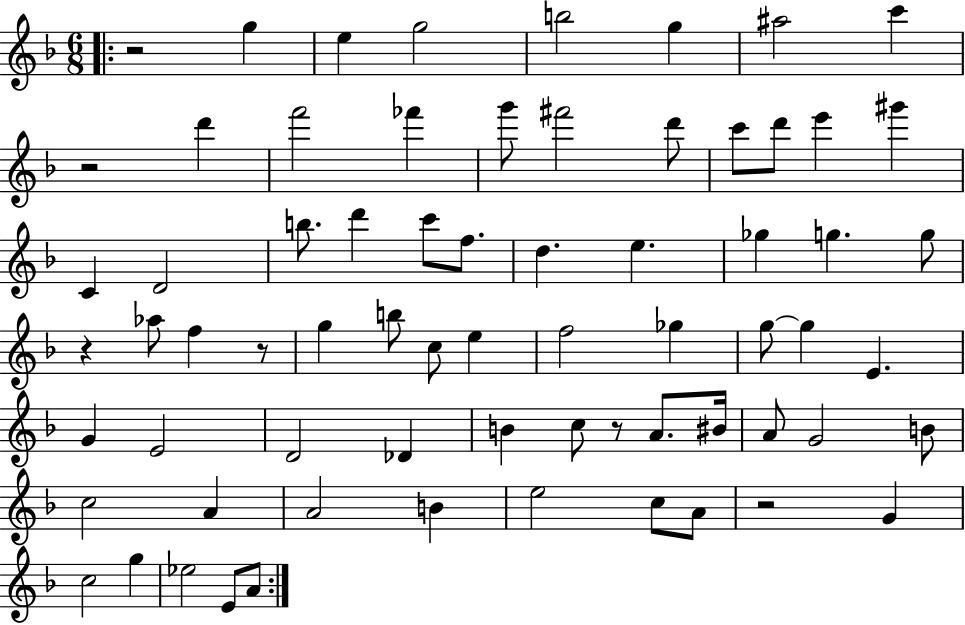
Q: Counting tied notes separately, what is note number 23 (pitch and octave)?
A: F5